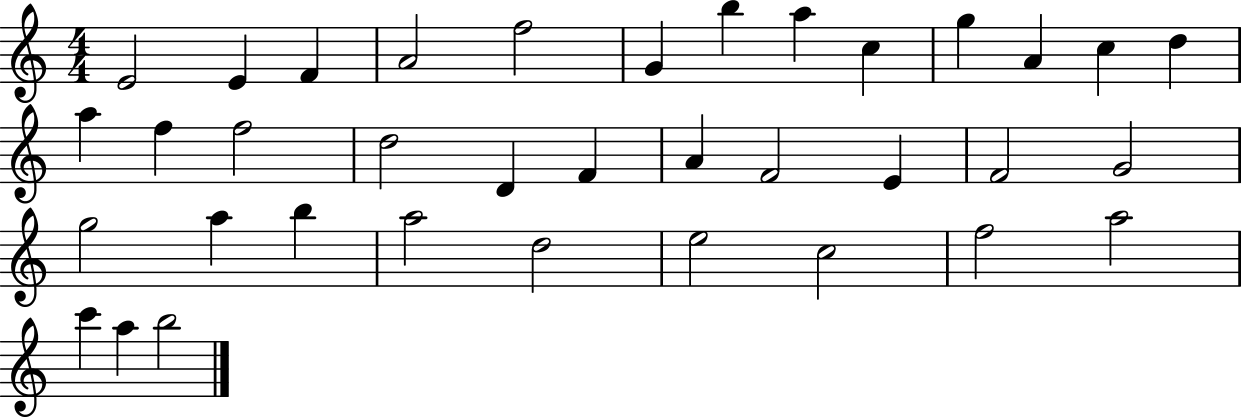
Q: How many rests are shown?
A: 0